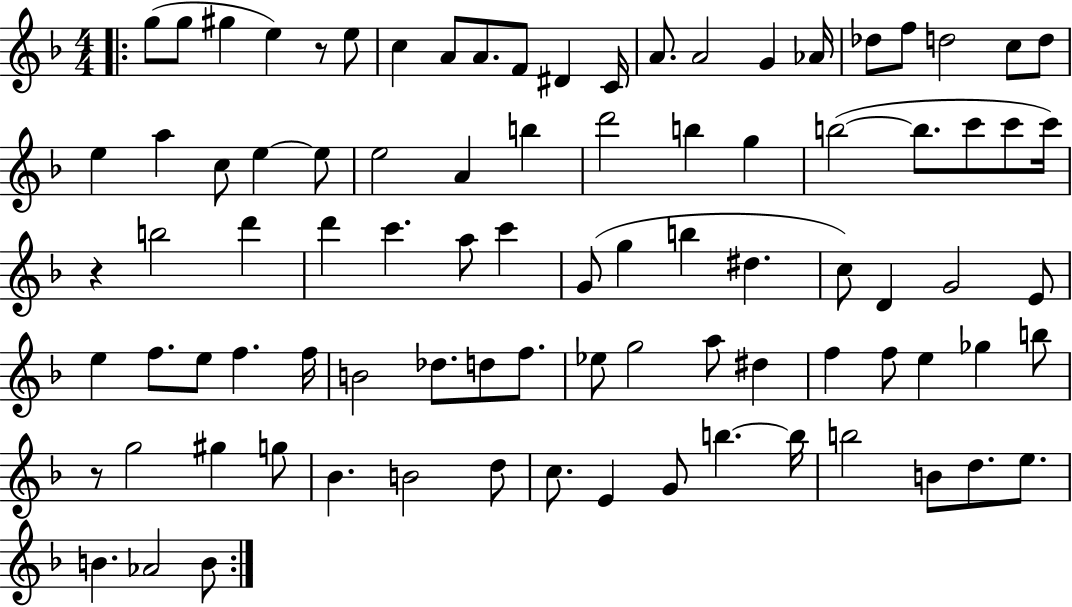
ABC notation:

X:1
T:
M:4/4
L:1/8
K:F
|: (g g ^g2 e2) z e | c2 A A3/2 F ^D2 C/2 | A3/2 A4 G2 _A/2 | _d f =d4 c =d |
e2 a2 c e2- e | e4 A2 =b2 | d'4 =b2 g2 | (=b4- =b3/2 c' c' c'/2) |
z2 =b4 d'2 | d'2 c'3 a c'2 | (G g2 =b2 ^d3 | c) D2 G4 E |
e2 f3/2 e f3 f/2 | =B4 _d3/2 =d f3/2 | _e g4 a ^d2 | f2 f e2 _g2 =b |
z g4 ^g2 =g | B3 =B4 d | c3/2 E2 G =b3- =b/2 | =b4 =B d3/2 e3/2 |
=B3 _A4 =B :|